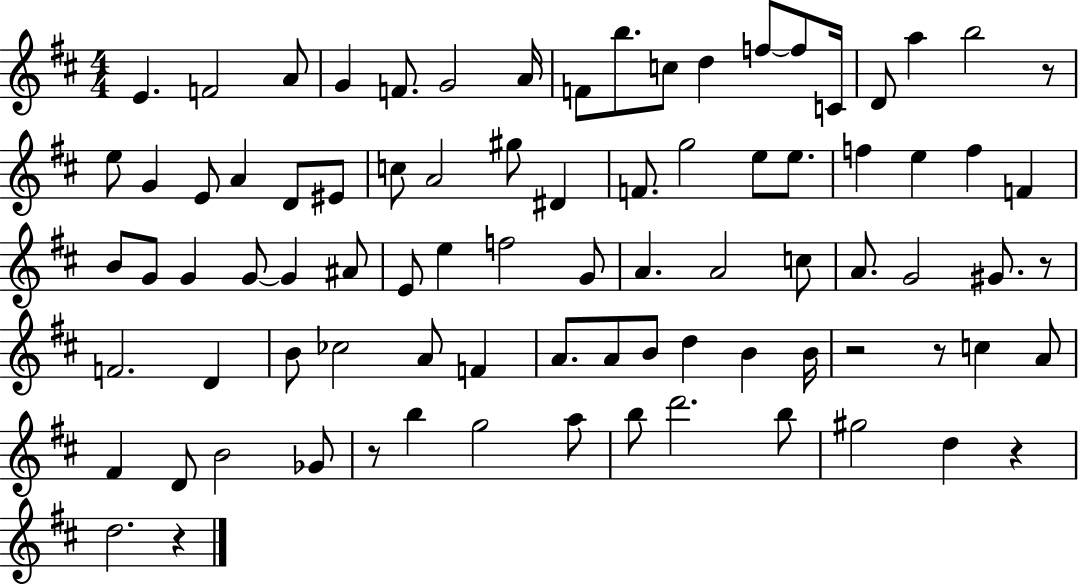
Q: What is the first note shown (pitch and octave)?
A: E4